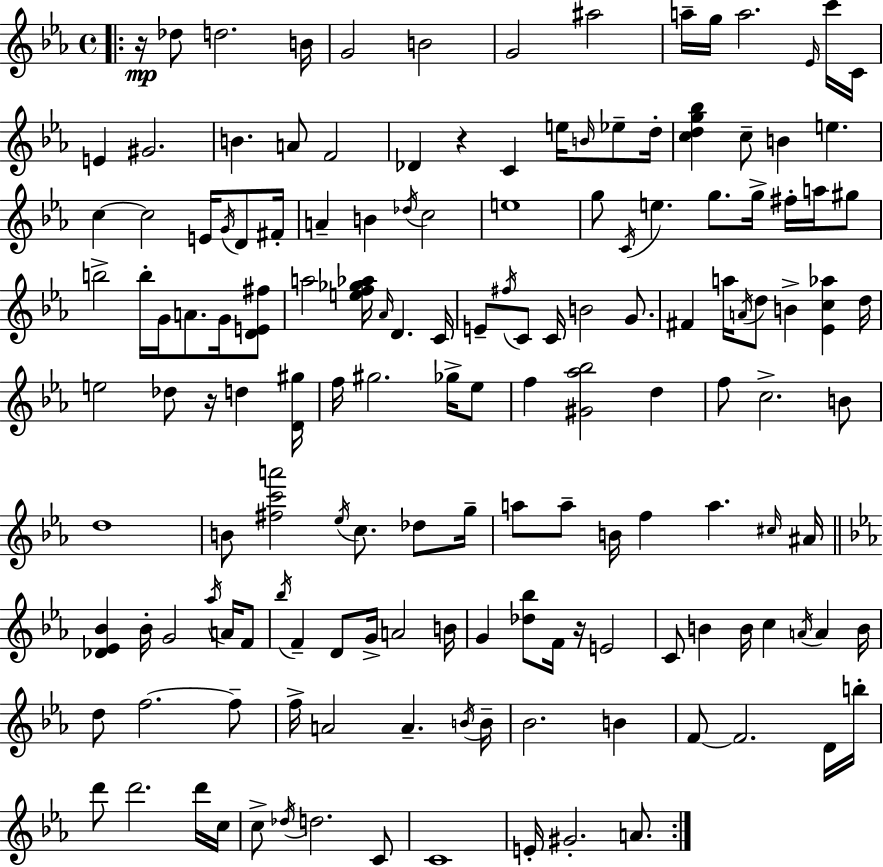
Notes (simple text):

R/s Db5/e D5/h. B4/s G4/h B4/h G4/h A#5/h A5/s G5/s A5/h. {Eb4/s} C6/s C4/s E4/q G#4/h. B4/q. A4/e F4/h Db4/q R/q C4/q E5/s {B4/s} Eb5/e D5/s [C5,D5,G5,Bb5]/q C5/e B4/q E5/q. C5/q C5/h E4/s {G4/s} D4/e F#4/s A4/q B4/q {Db5/s} C5/h E5/w G5/e {C4/s} E5/q. G5/e. G5/s F#5/s A5/s G#5/e B5/h B5/s G4/s A4/e. G4/s [D4,E4,F#5]/e A5/h [E5,F5,Gb5,Ab5]/s {Ab4/s} D4/q. C4/s E4/e {F#5/s} C4/e C4/s B4/h G4/e. F#4/q A5/s {A4/s} D5/e B4/q [Eb4,C5,Ab5]/q D5/s E5/h Db5/e R/s D5/q [D4,G#5]/s F5/s G#5/h. Gb5/s Eb5/e F5/q [G#4,Ab5,Bb5]/h D5/q F5/e C5/h. B4/e D5/w B4/e [F#5,C6,A6]/h {Eb5/s} C5/e. Db5/e G5/s A5/e A5/e B4/s F5/q A5/q. {C#5/s} A#4/s [Db4,Eb4,Bb4]/q Bb4/s G4/h {Ab5/s} A4/s F4/e {Bb5/s} F4/q D4/e G4/s A4/h B4/s G4/q [Db5,Bb5]/e F4/s R/s E4/h C4/e B4/q B4/s C5/q {A4/s} A4/q B4/s D5/e F5/h. F5/e F5/s A4/h A4/q. {B4/s} B4/s Bb4/h. B4/q F4/e F4/h. D4/s B5/s D6/e D6/h. D6/s C5/s C5/e {Db5/s} D5/h. C4/e C4/w E4/s G#4/h. A4/e.